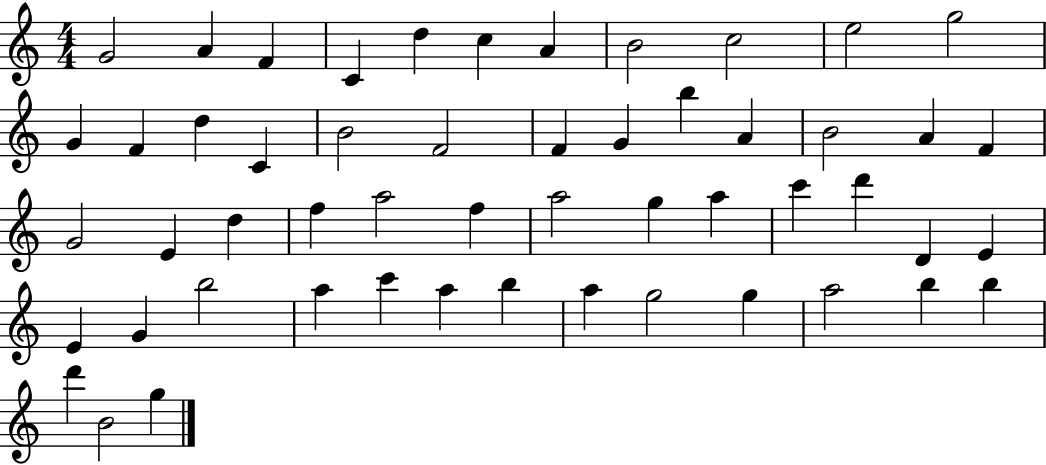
{
  \clef treble
  \numericTimeSignature
  \time 4/4
  \key c \major
  g'2 a'4 f'4 | c'4 d''4 c''4 a'4 | b'2 c''2 | e''2 g''2 | \break g'4 f'4 d''4 c'4 | b'2 f'2 | f'4 g'4 b''4 a'4 | b'2 a'4 f'4 | \break g'2 e'4 d''4 | f''4 a''2 f''4 | a''2 g''4 a''4 | c'''4 d'''4 d'4 e'4 | \break e'4 g'4 b''2 | a''4 c'''4 a''4 b''4 | a''4 g''2 g''4 | a''2 b''4 b''4 | \break d'''4 b'2 g''4 | \bar "|."
}